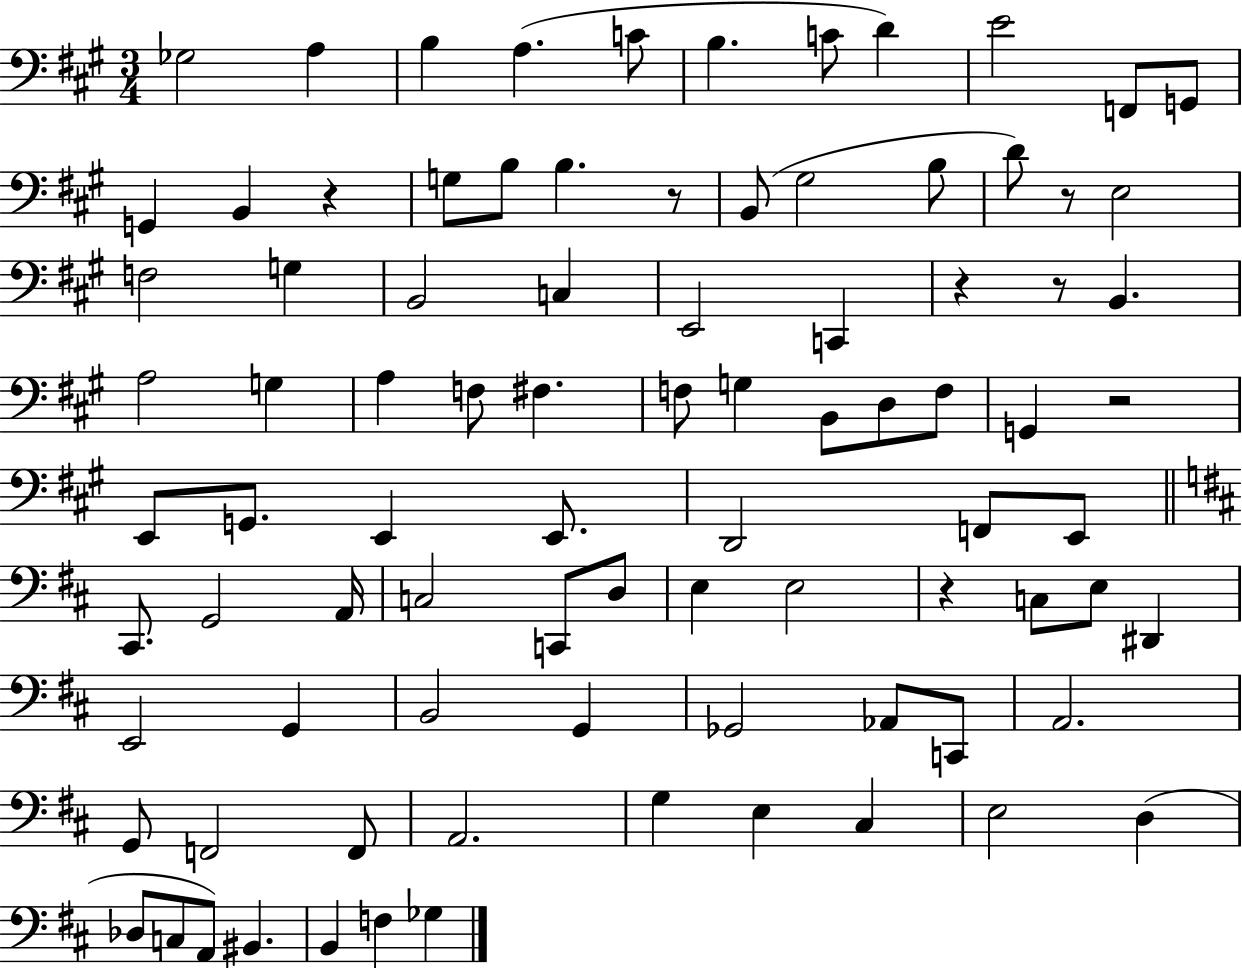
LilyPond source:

{
  \clef bass
  \numericTimeSignature
  \time 3/4
  \key a \major
  ges2 a4 | b4 a4.( c'8 | b4. c'8 d'4) | e'2 f,8 g,8 | \break g,4 b,4 r4 | g8 b8 b4. r8 | b,8( gis2 b8 | d'8) r8 e2 | \break f2 g4 | b,2 c4 | e,2 c,4 | r4 r8 b,4. | \break a2 g4 | a4 f8 fis4. | f8 g4 b,8 d8 f8 | g,4 r2 | \break e,8 g,8. e,4 e,8. | d,2 f,8 e,8 | \bar "||" \break \key d \major cis,8. g,2 a,16 | c2 c,8 d8 | e4 e2 | r4 c8 e8 dis,4 | \break e,2 g,4 | b,2 g,4 | ges,2 aes,8 c,8 | a,2. | \break g,8 f,2 f,8 | a,2. | g4 e4 cis4 | e2 d4( | \break des8 c8 a,8) bis,4. | b,4 f4 ges4 | \bar "|."
}